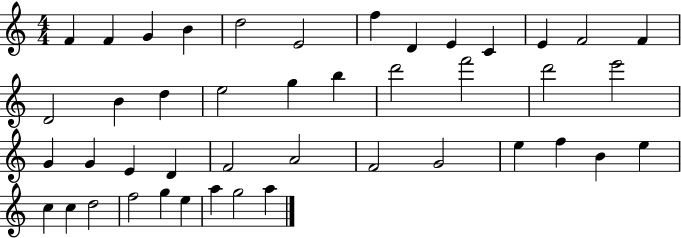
F4/q F4/q G4/q B4/q D5/h E4/h F5/q D4/q E4/q C4/q E4/q F4/h F4/q D4/h B4/q D5/q E5/h G5/q B5/q D6/h F6/h D6/h E6/h G4/q G4/q E4/q D4/q F4/h A4/h F4/h G4/h E5/q F5/q B4/q E5/q C5/q C5/q D5/h F5/h G5/q E5/q A5/q G5/h A5/q